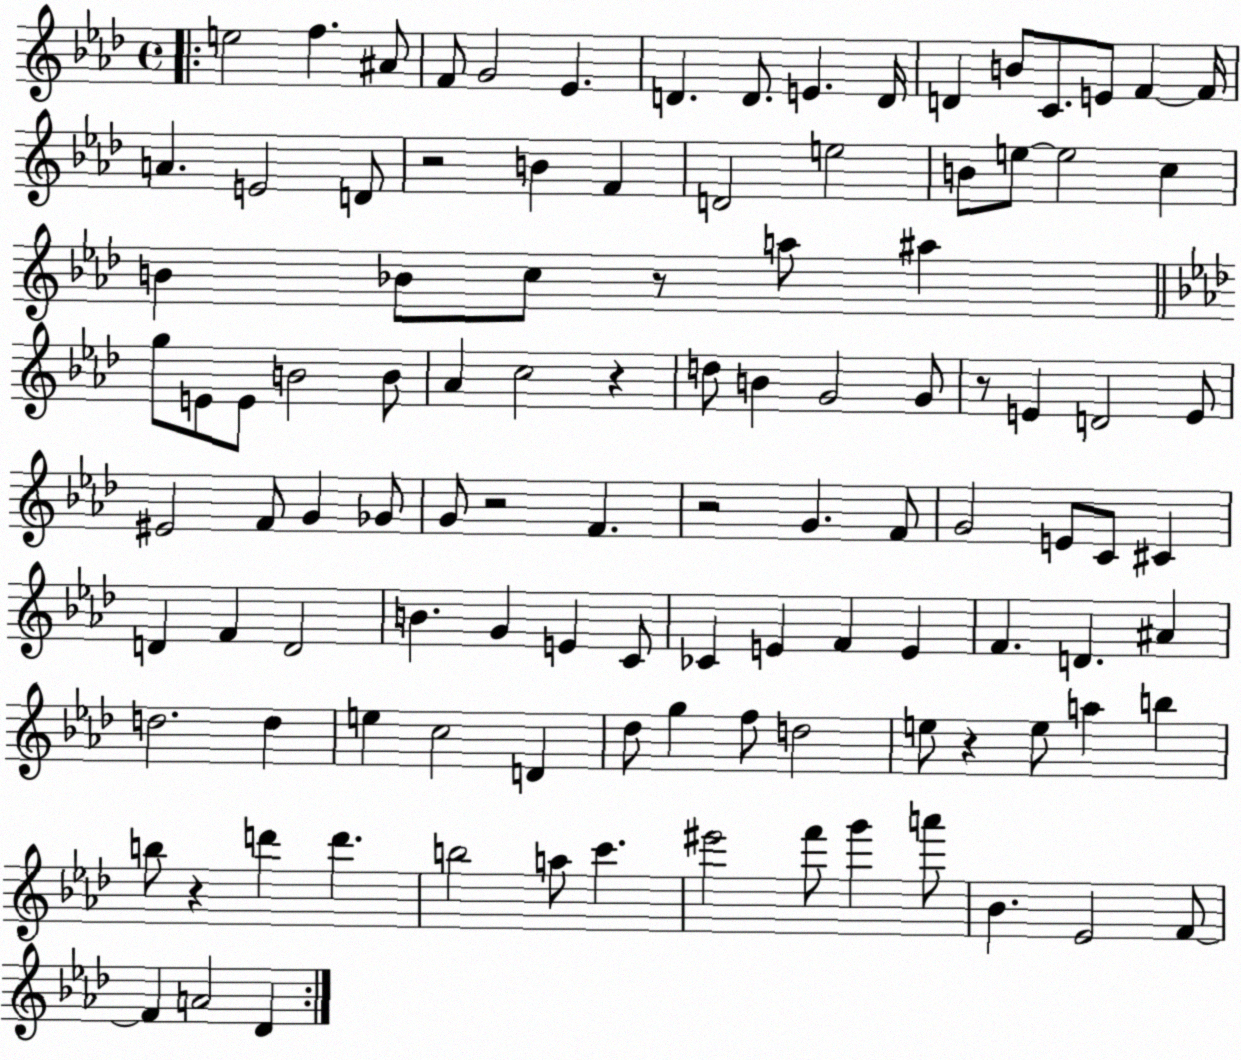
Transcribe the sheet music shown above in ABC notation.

X:1
T:
M:C
L:1/8
K:Ab
|: =e4 f3 ^A | F G4 E3 | =D3 =D3/2 =E3 =D/2 | =D2 =B C3/2 =E F2- F/2 |
=A3 =E4 =D | z4 =B2 F2 | =D4 =e4 | =B =e- =e4 c2 |
=B2 _B c z =a ^a2 ||
K:Fm
g =E =E =B4 =B | A2 c4 z2 | =d =B2 G4 G | z =E2 =D4 =E |
^E4 F G2 _G | G z4 F3 | z4 G3 F | G4 =E C ^C2 |
=D2 F2 =D4 | =B3 G2 =E2 C | _C2 =E2 F2 =E2 | F3 =D3 ^A2 |
=d6 =d2 | =e2 c4 =D2 | d g2 f =d4 | =e z2 =e =a2 =b2 |
=b z2 =d'2 =d'3 | =b4 =a c'3 | ^e'4 f' g'2 =a' | B3 E4 F- |
F2 =A4 D2 :|